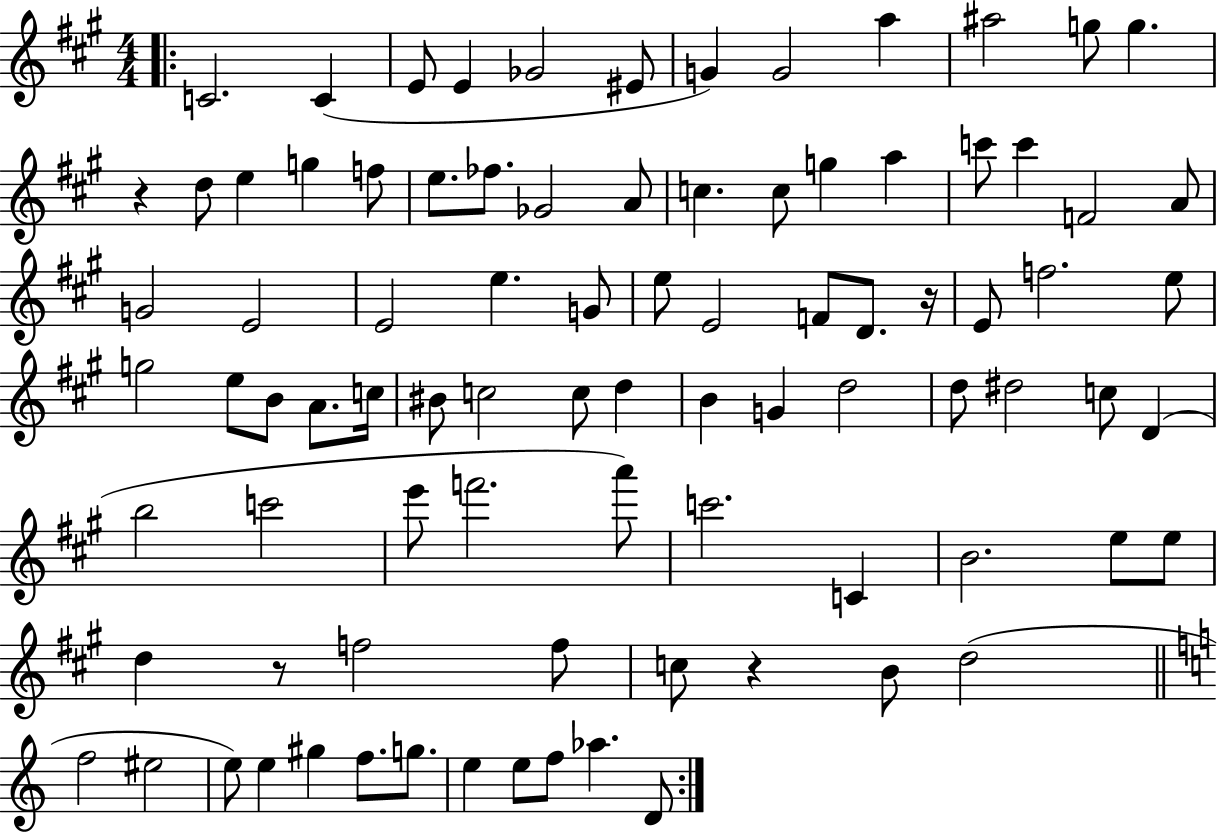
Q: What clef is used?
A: treble